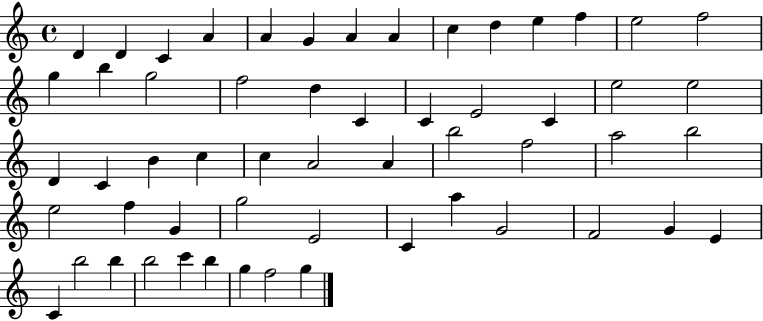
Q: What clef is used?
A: treble